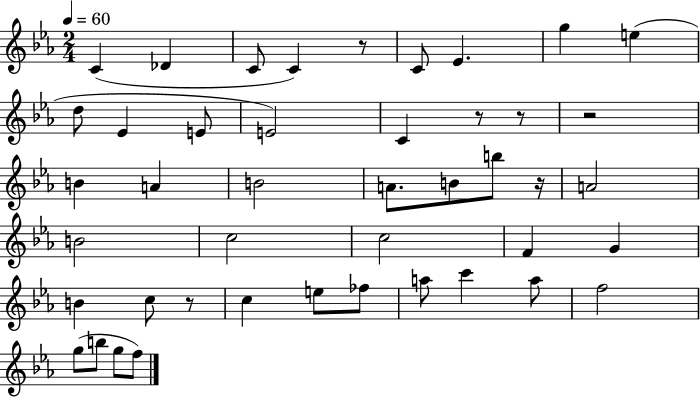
{
  \clef treble
  \numericTimeSignature
  \time 2/4
  \key ees \major
  \tempo 4 = 60
  c'4( des'4 | c'8 c'4) r8 | c'8 ees'4. | g''4 e''4( | \break d''8 ees'4 e'8 | e'2) | c'4 r8 r8 | r2 | \break b'4 a'4 | b'2 | a'8. b'8 b''8 r16 | a'2 | \break b'2 | c''2 | c''2 | f'4 g'4 | \break b'4 c''8 r8 | c''4 e''8 fes''8 | a''8 c'''4 a''8 | f''2 | \break g''8( b''8 g''8 f''8) | \bar "|."
}